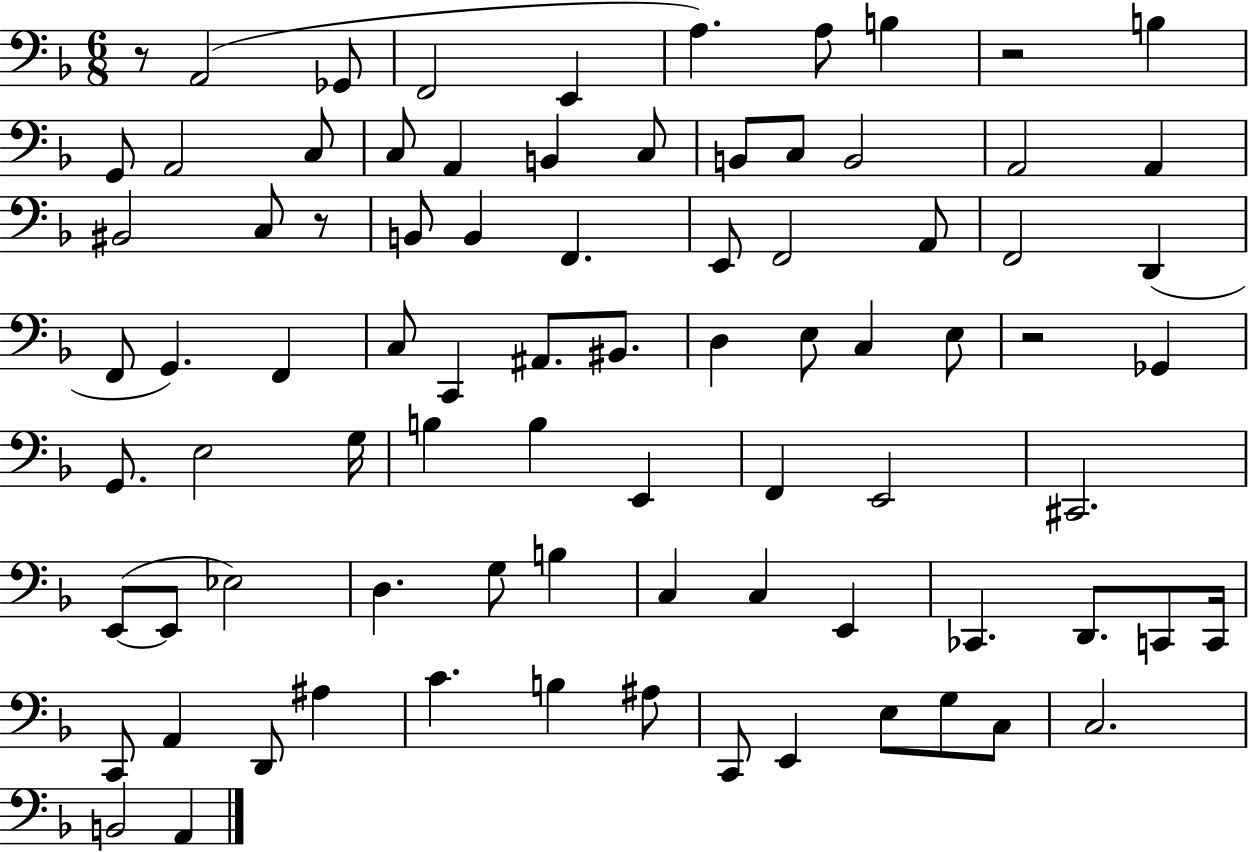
{
  \clef bass
  \numericTimeSignature
  \time 6/8
  \key f \major
  r8 a,2( ges,8 | f,2 e,4 | a4.) a8 b4 | r2 b4 | \break g,8 a,2 c8 | c8 a,4 b,4 c8 | b,8 c8 b,2 | a,2 a,4 | \break bis,2 c8 r8 | b,8 b,4 f,4. | e,8 f,2 a,8 | f,2 d,4( | \break f,8 g,4.) f,4 | c8 c,4 ais,8. bis,8. | d4 e8 c4 e8 | r2 ges,4 | \break g,8. e2 g16 | b4 b4 e,4 | f,4 e,2 | cis,2. | \break e,8~( e,8 ees2) | d4. g8 b4 | c4 c4 e,4 | ces,4. d,8. c,8 c,16 | \break c,8 a,4 d,8 ais4 | c'4. b4 ais8 | c,8 e,4 e8 g8 c8 | c2. | \break b,2 a,4 | \bar "|."
}